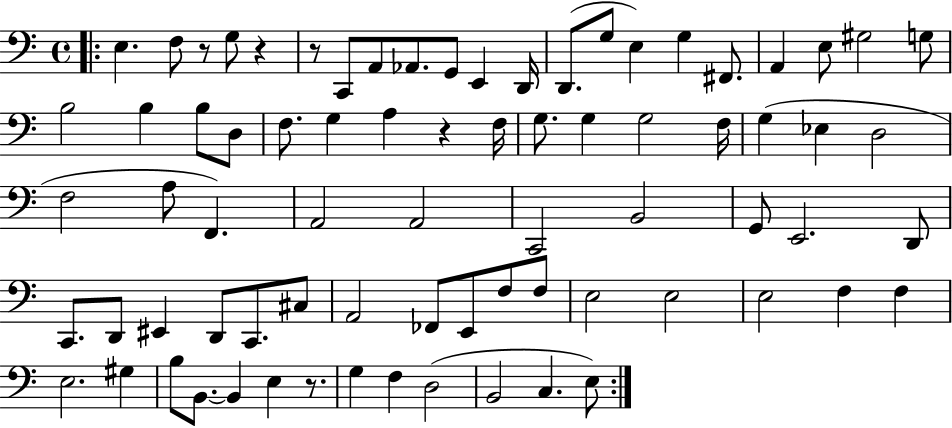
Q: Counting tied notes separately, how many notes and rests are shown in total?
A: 76